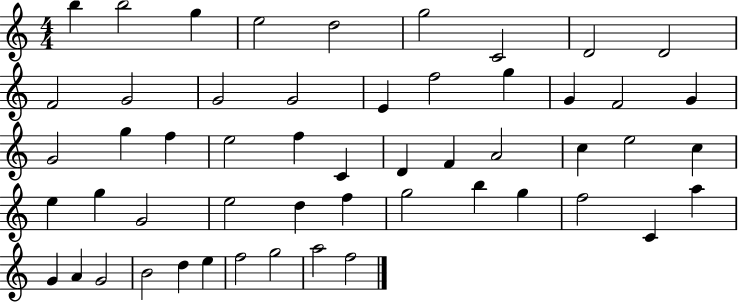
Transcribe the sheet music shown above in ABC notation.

X:1
T:
M:4/4
L:1/8
K:C
b2 b4 g2 | e4 d4 | g4 C4 | D4 D4 |
F4 G4 | G4 G4 | E2 f4 g2 | G2 F4 G2 |
G4 g2 f2 | e4 f2 C2 | D2 F2 A4 | c2 e4 c2 |
e2 g2 G4 | e4 d2 f2 | g4 b2 g2 | f4 C2 a2 |
G2 A2 G4 | B4 d2 e2 | f4 g4 | a4 f4 |]